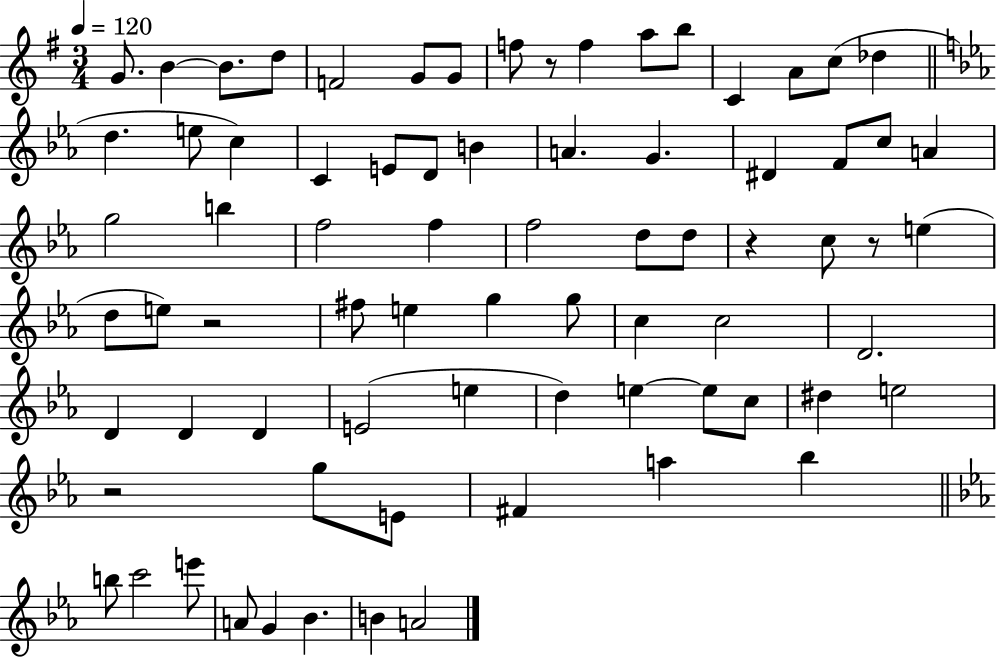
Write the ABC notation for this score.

X:1
T:
M:3/4
L:1/8
Q:1/4=120
K:G
G3/2 B2- B3/2 d | =F4 G G | =f z =f2 a b | C2 A (c _d2 ||
K:Eb
d3 =e c2) | C2 =E D =B2 | =A3 G3 | ^D2 F c =A2 |
g4 =b2 | f4 f2 | f4 d d | z2 c z (=e2 |
d =e) z4 | ^f =e2 g2 g | c2 c4 | D6 |
D2 D2 D2 | (=E4 =e2 | d2) =e2- =e c | ^d2 =e4 |
z4 g =E | ^F2 =a2 b2 ||
K:Eb
=b c'4 =e' | =A G2 B3 | =B2 =A4 |]